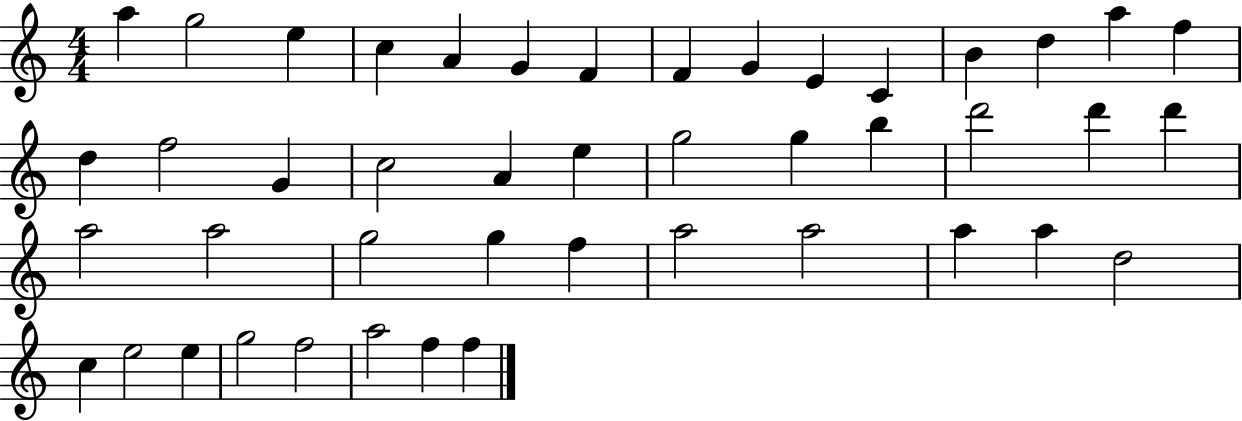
{
  \clef treble
  \numericTimeSignature
  \time 4/4
  \key c \major
  a''4 g''2 e''4 | c''4 a'4 g'4 f'4 | f'4 g'4 e'4 c'4 | b'4 d''4 a''4 f''4 | \break d''4 f''2 g'4 | c''2 a'4 e''4 | g''2 g''4 b''4 | d'''2 d'''4 d'''4 | \break a''2 a''2 | g''2 g''4 f''4 | a''2 a''2 | a''4 a''4 d''2 | \break c''4 e''2 e''4 | g''2 f''2 | a''2 f''4 f''4 | \bar "|."
}